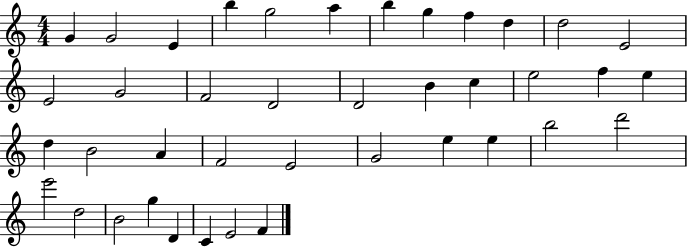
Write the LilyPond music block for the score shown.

{
  \clef treble
  \numericTimeSignature
  \time 4/4
  \key c \major
  g'4 g'2 e'4 | b''4 g''2 a''4 | b''4 g''4 f''4 d''4 | d''2 e'2 | \break e'2 g'2 | f'2 d'2 | d'2 b'4 c''4 | e''2 f''4 e''4 | \break d''4 b'2 a'4 | f'2 e'2 | g'2 e''4 e''4 | b''2 d'''2 | \break e'''2 d''2 | b'2 g''4 d'4 | c'4 e'2 f'4 | \bar "|."
}